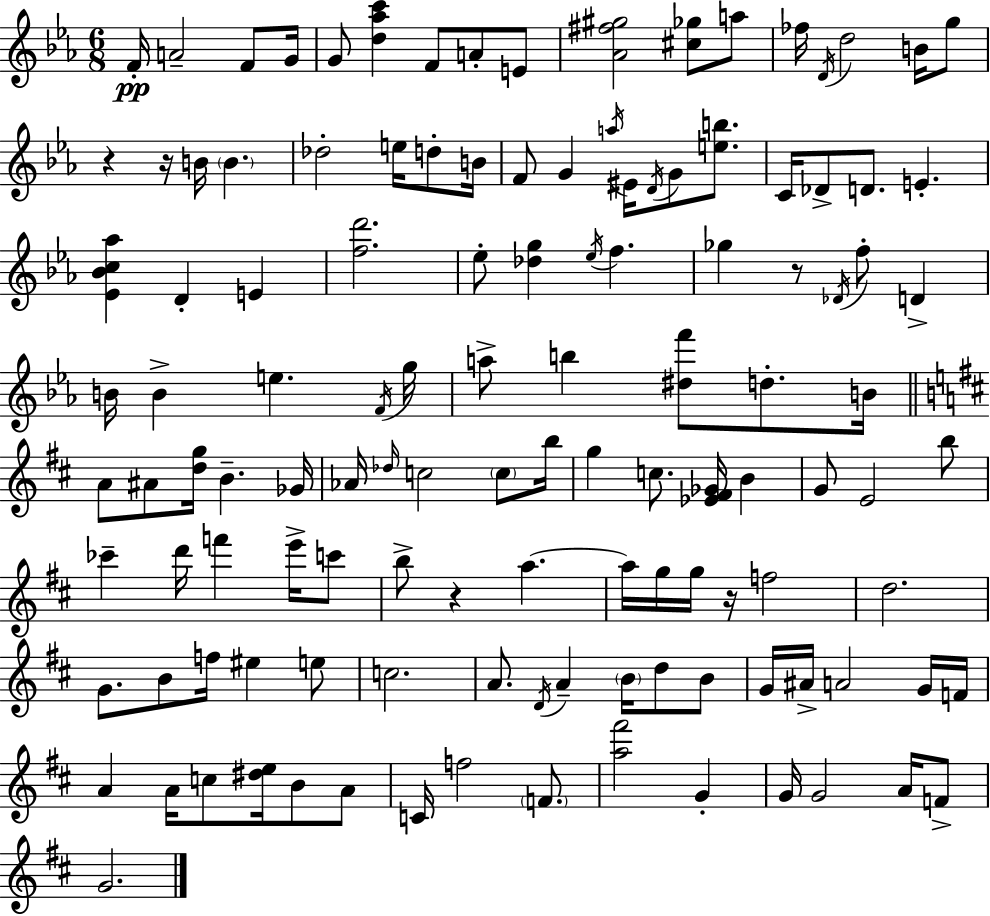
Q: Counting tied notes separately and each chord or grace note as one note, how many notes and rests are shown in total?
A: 123